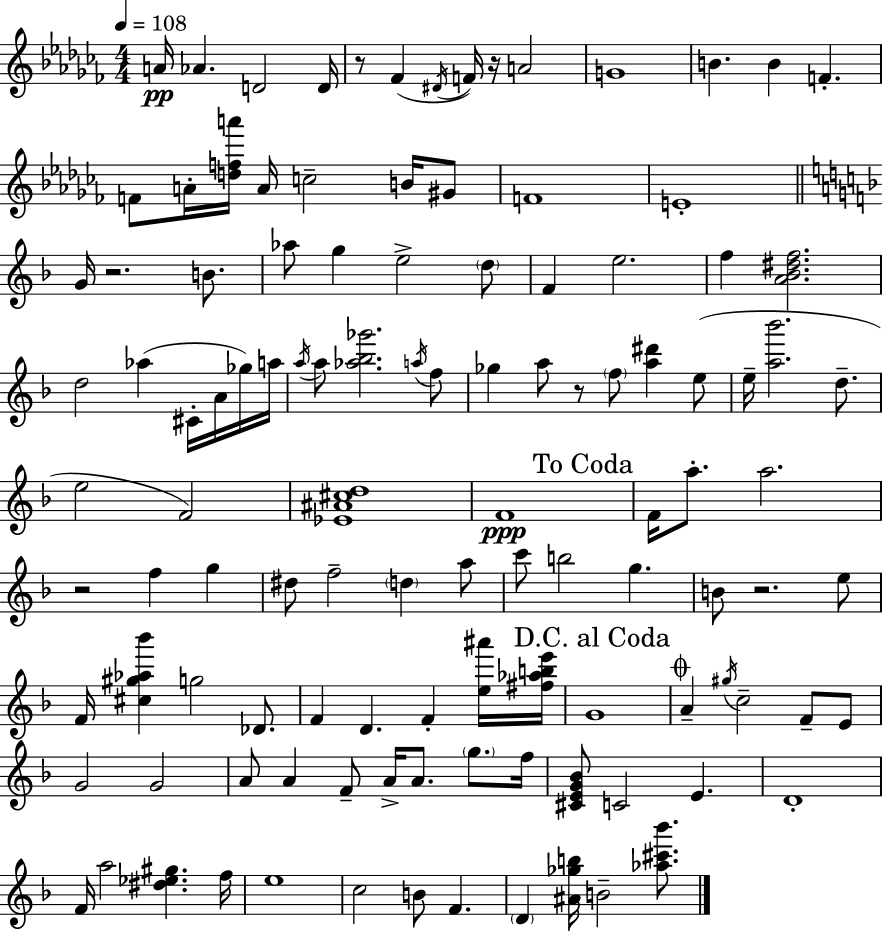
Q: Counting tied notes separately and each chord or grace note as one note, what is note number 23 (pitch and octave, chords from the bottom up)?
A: B4